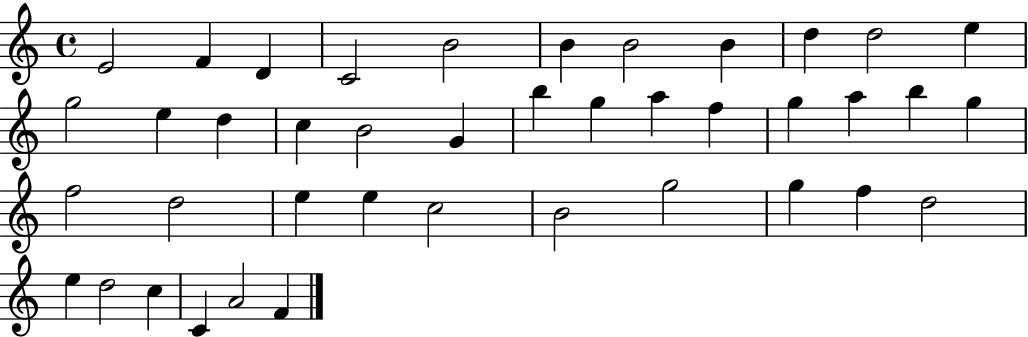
E4/h F4/q D4/q C4/h B4/h B4/q B4/h B4/q D5/q D5/h E5/q G5/h E5/q D5/q C5/q B4/h G4/q B5/q G5/q A5/q F5/q G5/q A5/q B5/q G5/q F5/h D5/h E5/q E5/q C5/h B4/h G5/h G5/q F5/q D5/h E5/q D5/h C5/q C4/q A4/h F4/q